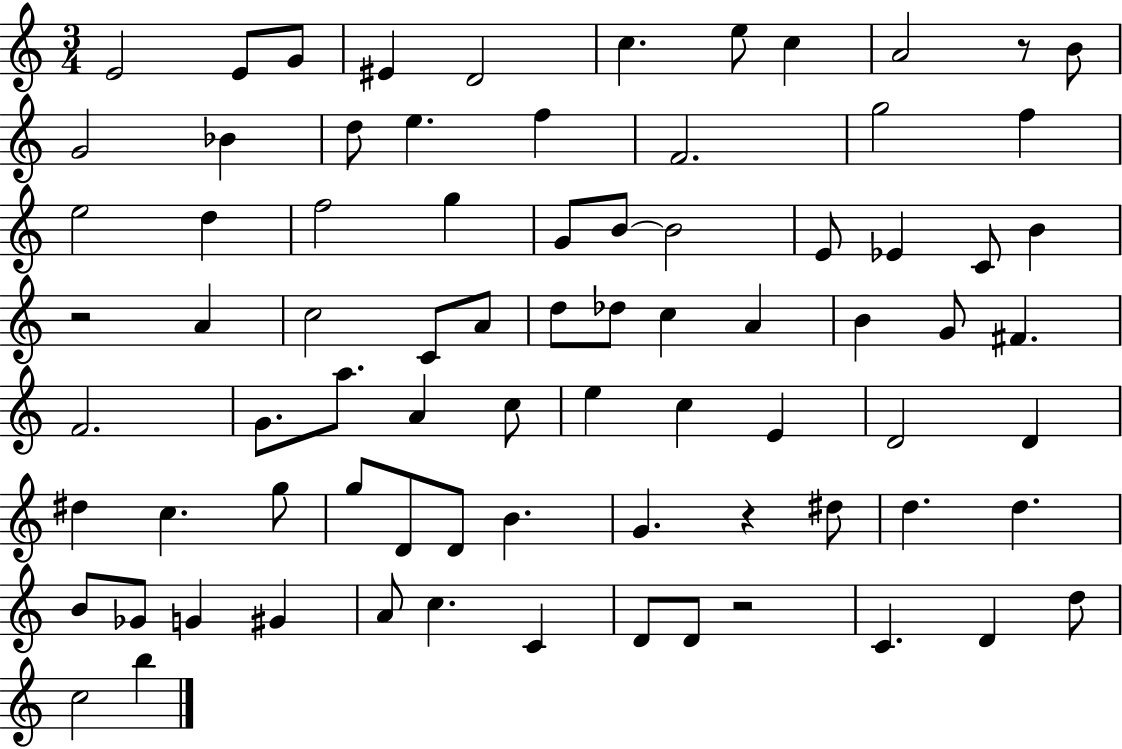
X:1
T:
M:3/4
L:1/8
K:C
E4 E G | ^E2 D4 | c3 e c2 | A4 z B |
G4 _B2 | d e3 f2 | F6 | g4 f2 |
e4 d2 | f4 g2 | G B- B4 | E _E2 C B2 |
z4 A2 | c4 C A | d _d c2 A2 | B2 G ^F3 |
F6 | G3/2 a3/2 A2 c | e2 c2 E2 | D4 D2 |
^d2 c3 g | g D D B3 | G3 z2 ^d | d3 d3 |
B _G =G2 ^G2 | A c3 C2 | D D z4 | C3 D2 d |
c4 b2 |]